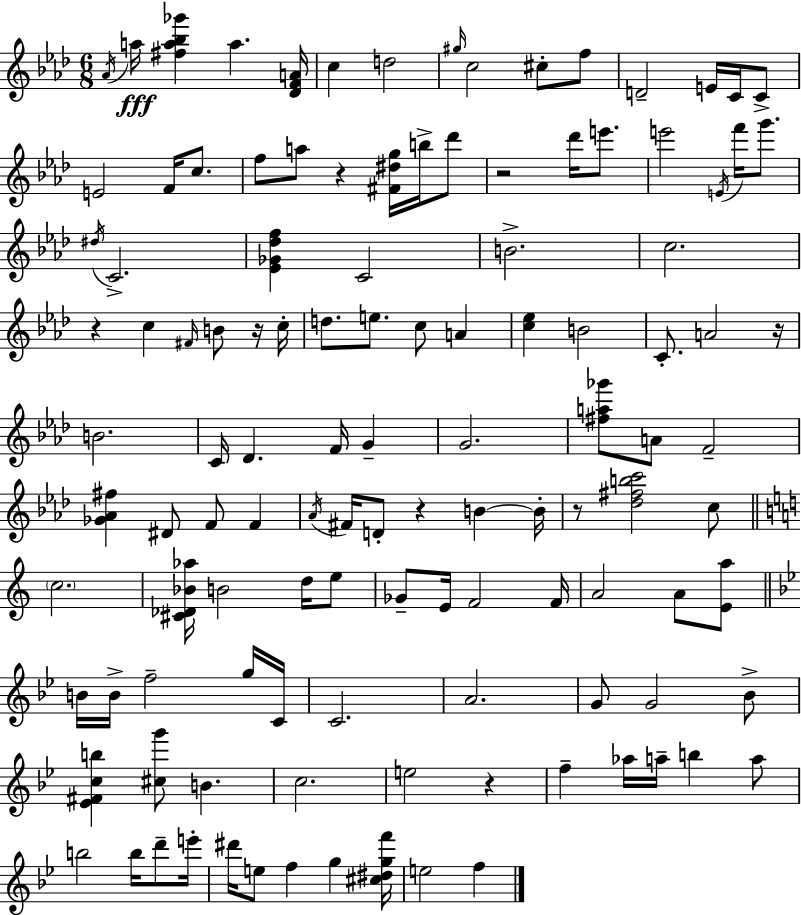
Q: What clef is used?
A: treble